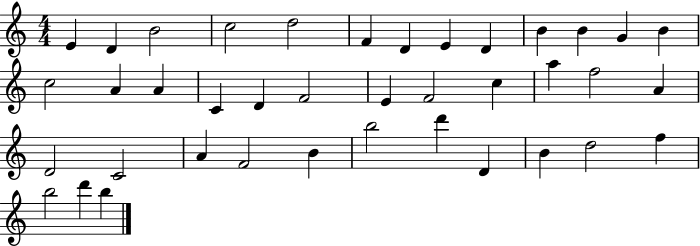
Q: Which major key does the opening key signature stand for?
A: C major